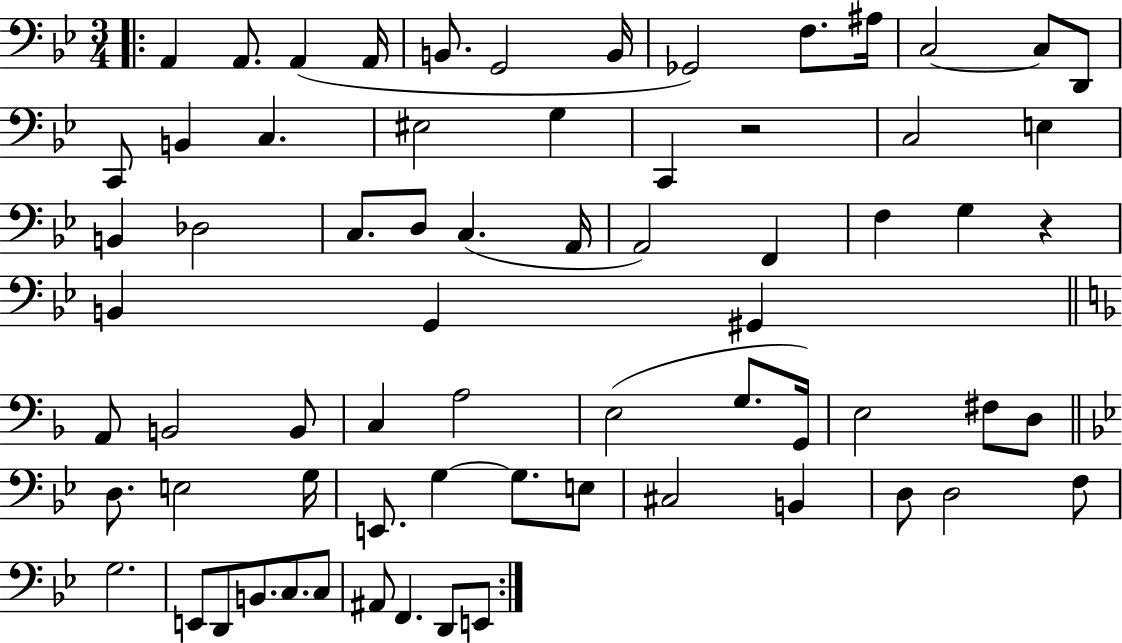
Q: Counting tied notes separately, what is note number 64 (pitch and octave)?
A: A#2